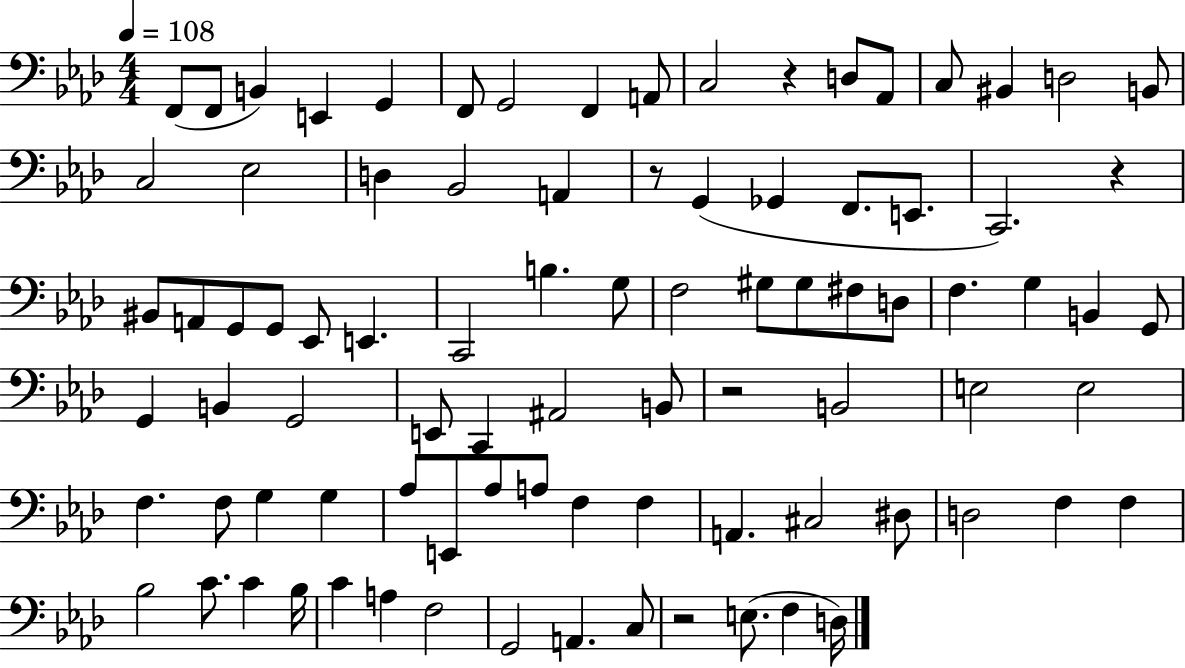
F2/e F2/e B2/q E2/q G2/q F2/e G2/h F2/q A2/e C3/h R/q D3/e Ab2/e C3/e B#2/q D3/h B2/e C3/h Eb3/h D3/q Bb2/h A2/q R/e G2/q Gb2/q F2/e. E2/e. C2/h. R/q B#2/e A2/e G2/e G2/e Eb2/e E2/q. C2/h B3/q. G3/e F3/h G#3/e G#3/e F#3/e D3/e F3/q. G3/q B2/q G2/e G2/q B2/q G2/h E2/e C2/q A#2/h B2/e R/h B2/h E3/h E3/h F3/q. F3/e G3/q G3/q Ab3/e E2/e Ab3/e A3/e F3/q F3/q A2/q. C#3/h D#3/e D3/h F3/q F3/q Bb3/h C4/e. C4/q Bb3/s C4/q A3/q F3/h G2/h A2/q. C3/e R/h E3/e. F3/q D3/s